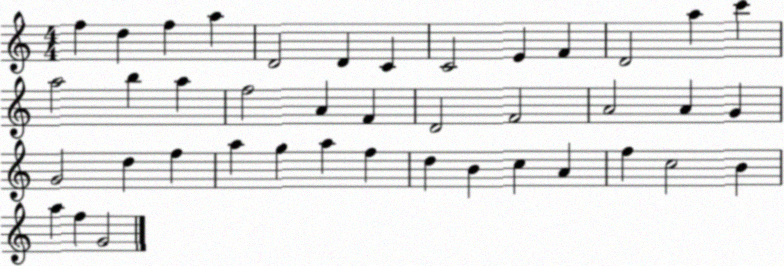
X:1
T:
M:4/4
L:1/8
K:C
f2 d2 f2 a2 | D4 D2 C2 | C4 E2 F2 | D4 a2 c'2 |
a4 b2 a2 | f4 A2 F2 | D4 F4 | A4 A2 G2 |
G4 d2 f2 | a2 g2 a2 f2 | d2 B2 c2 A2 | f2 c4 B2 |
a2 f2 G4 |]